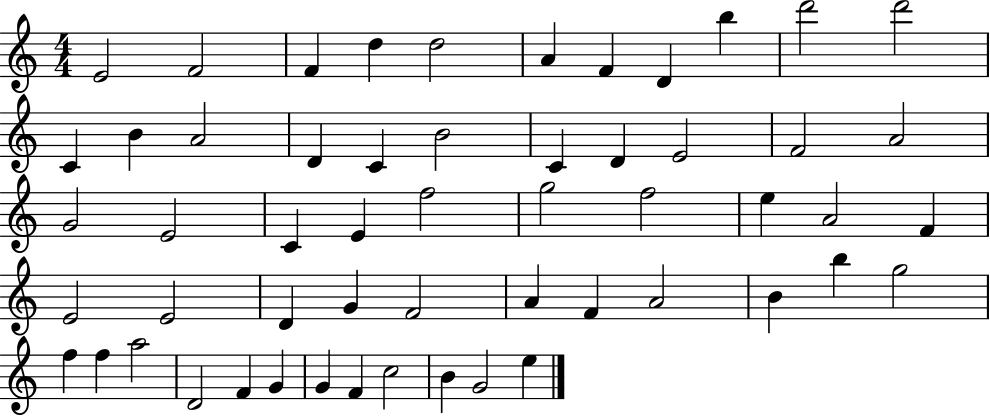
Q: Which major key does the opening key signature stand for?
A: C major